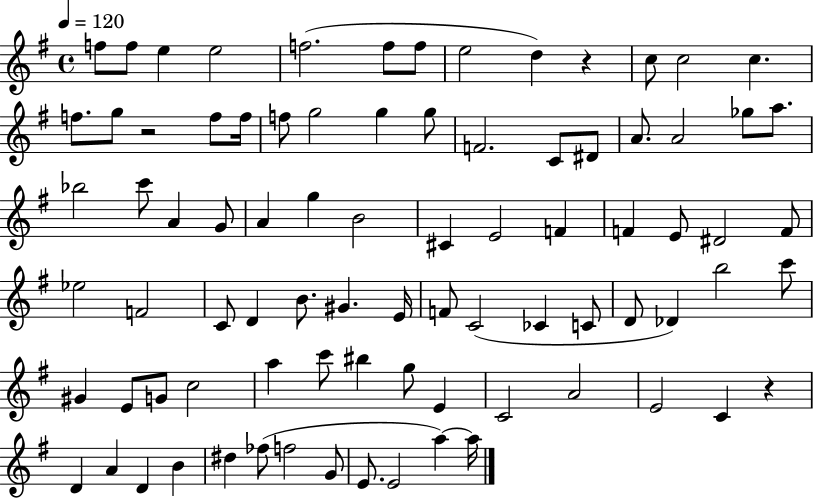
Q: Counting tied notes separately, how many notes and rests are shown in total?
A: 84